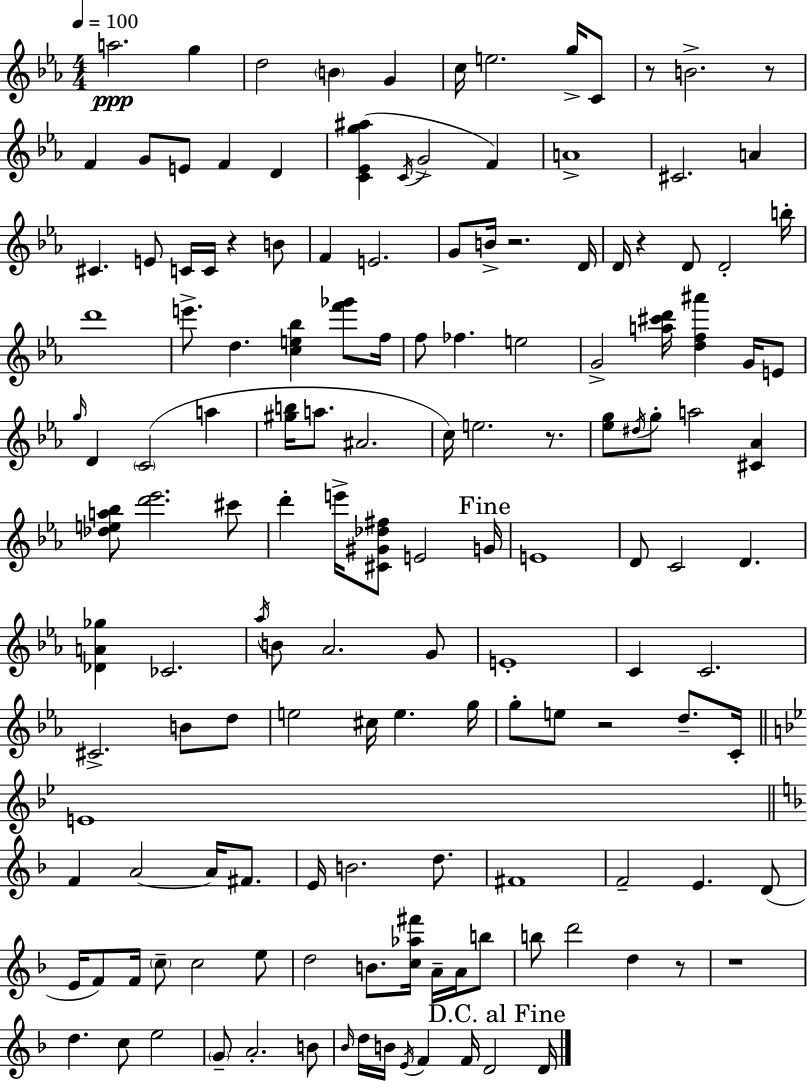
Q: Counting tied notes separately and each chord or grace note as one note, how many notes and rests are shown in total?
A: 146